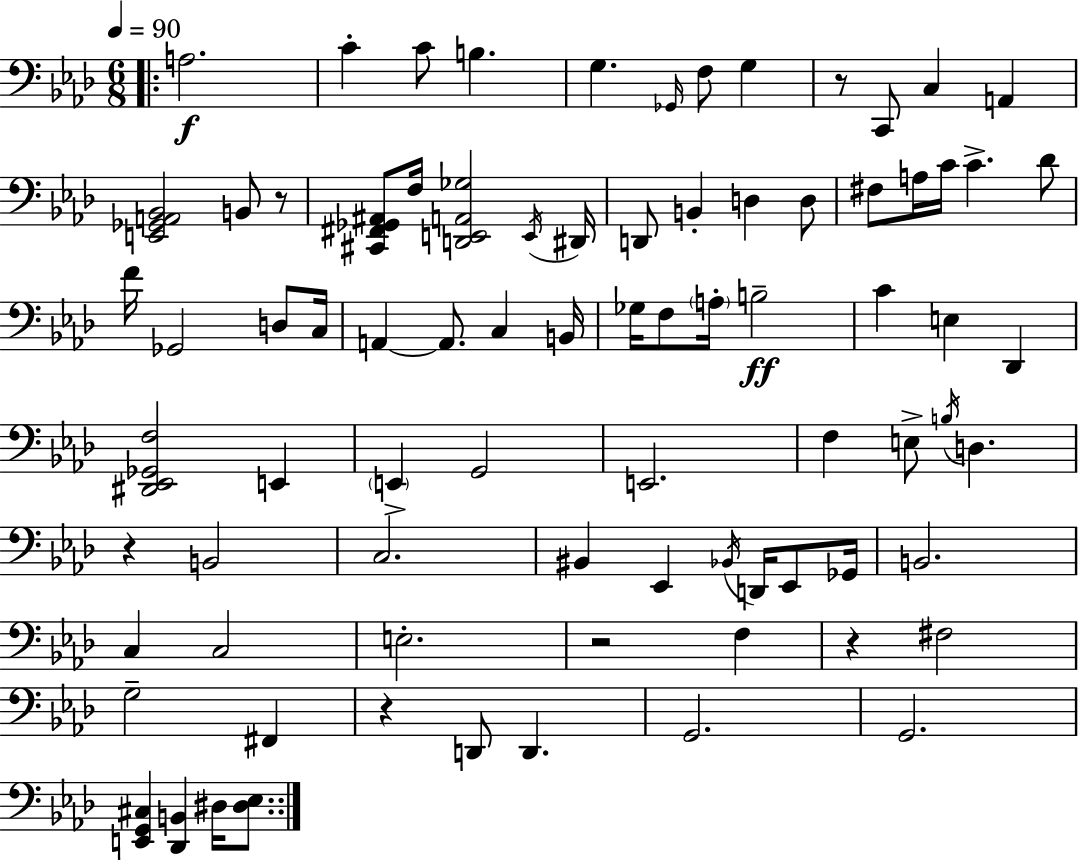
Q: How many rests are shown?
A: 6